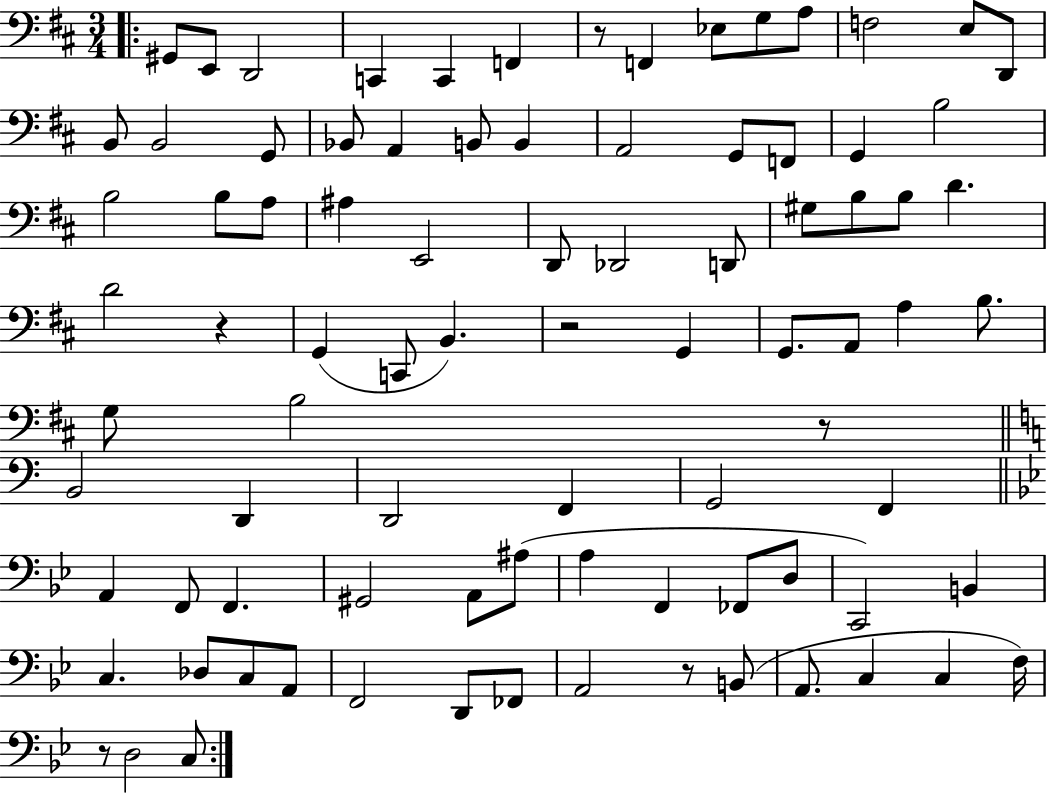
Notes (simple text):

G#2/e E2/e D2/h C2/q C2/q F2/q R/e F2/q Eb3/e G3/e A3/e F3/h E3/e D2/e B2/e B2/h G2/e Bb2/e A2/q B2/e B2/q A2/h G2/e F2/e G2/q B3/h B3/h B3/e A3/e A#3/q E2/h D2/e Db2/h D2/e G#3/e B3/e B3/e D4/q. D4/h R/q G2/q C2/e B2/q. R/h G2/q G2/e. A2/e A3/q B3/e. G3/e B3/h R/e B2/h D2/q D2/h F2/q G2/h F2/q A2/q F2/e F2/q. G#2/h A2/e A#3/e A3/q F2/q Fb2/e D3/e C2/h B2/q C3/q. Db3/e C3/e A2/e F2/h D2/e Fb2/e A2/h R/e B2/e A2/e. C3/q C3/q F3/s R/e D3/h C3/e